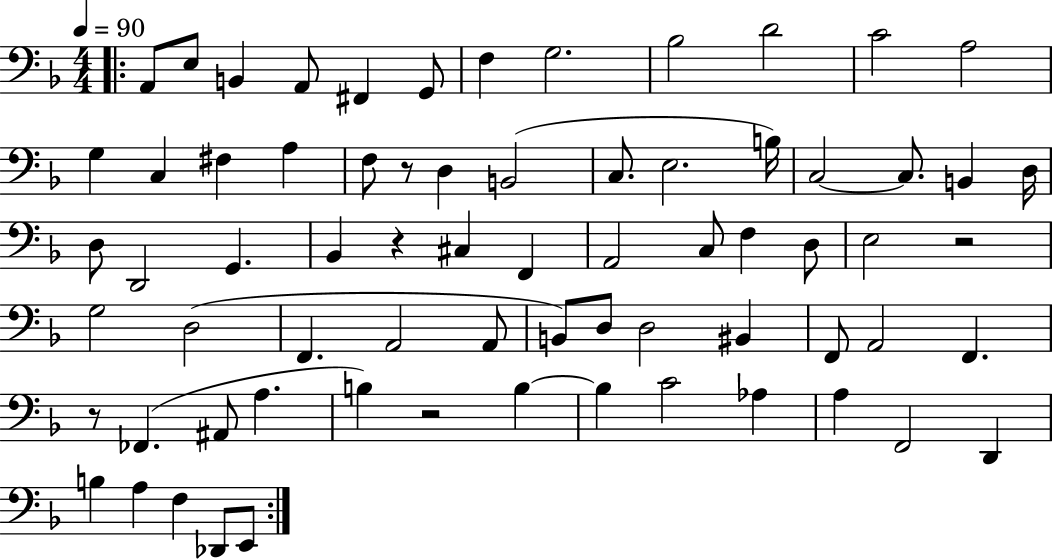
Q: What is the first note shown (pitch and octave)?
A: A2